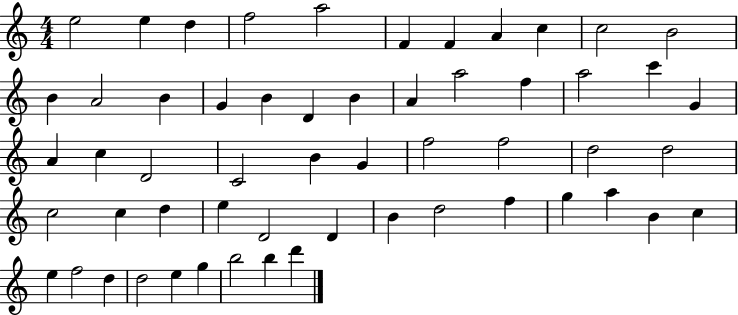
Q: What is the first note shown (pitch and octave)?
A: E5